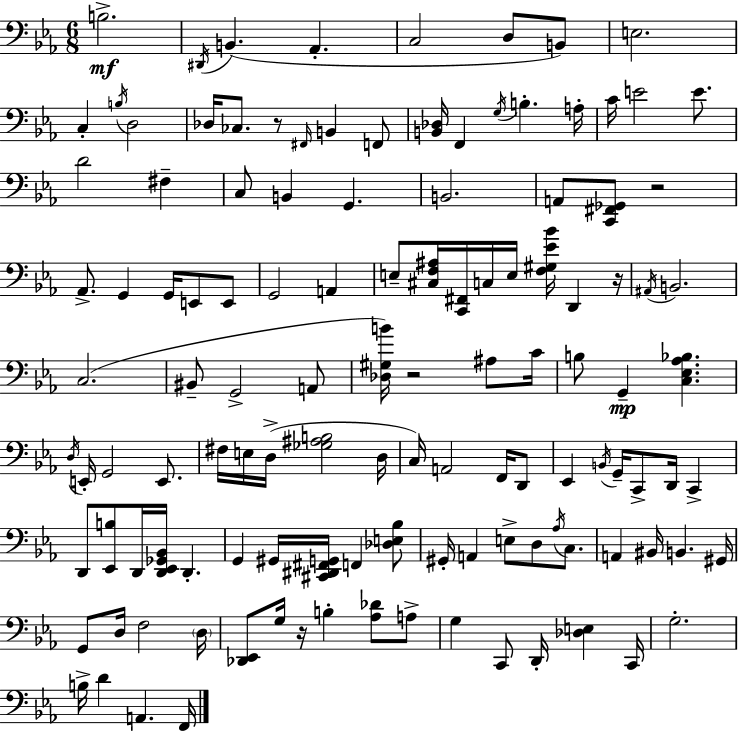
B3/h. {D#2/s} B2/q. Ab2/q. C3/h D3/e B2/e E3/h. C3/q {B3/s} D3/h Db3/s Cb3/e. R/e {F#2/s} B2/q F2/e [B2,Db3]/s F2/q {G3/s} B3/q. A3/s C4/s E4/h E4/e. D4/h F#3/q C3/e B2/q G2/q. B2/h. A2/e [C2,F#2,Gb2]/e R/h Ab2/e. G2/q G2/s E2/e E2/e G2/h A2/q E3/e [C#3,F3,A#3]/s [C2,F#2]/s C3/s E3/s [F3,G#3,Eb4,Bb4]/s D2/q R/s {A#2/s} B2/h. C3/h. B#2/e G2/h A2/e [Db3,G#3,B4]/s R/h A#3/e C4/s B3/e G2/q [C3,Eb3,Ab3,Bb3]/q. {D3/s} E2/s G2/h E2/e. F#3/s E3/s D3/s [Gb3,A#3,B3]/h D3/s C3/s A2/h F2/s D2/e Eb2/q {B2/s} G2/s C2/e D2/s C2/q D2/e [Eb2,B3]/e D2/s [D2,Eb2,Gb2,Bb2]/s D2/q. G2/q G#2/s [C#2,D#2,F#2,G2]/s F2/q [Db3,E3,Bb3]/e G#2/s A2/q E3/e D3/e {Ab3/s} C3/e. A2/q B#2/s B2/q. G#2/s G2/e D3/s F3/h D3/s [Db2,Eb2]/e G3/s R/s B3/q [Ab3,Db4]/e A3/e G3/q C2/e D2/s [Db3,E3]/q C2/s G3/h. B3/s D4/q A2/q. F2/s